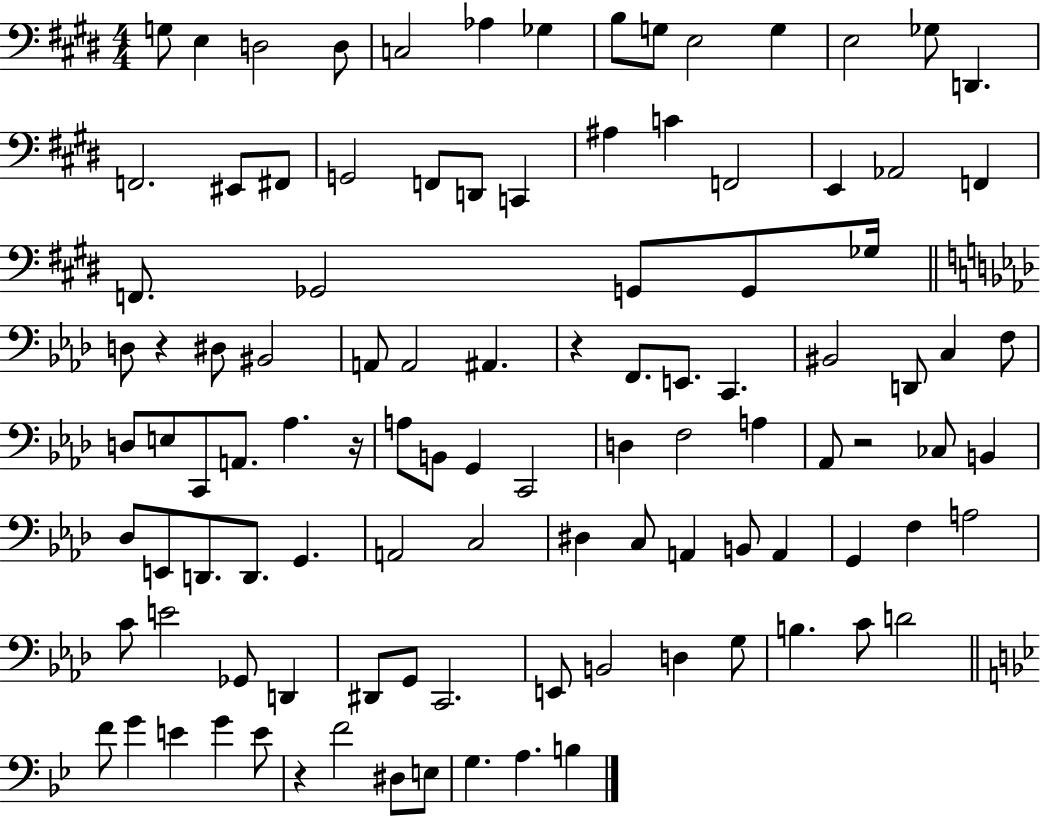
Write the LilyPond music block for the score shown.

{
  \clef bass
  \numericTimeSignature
  \time 4/4
  \key e \major
  g8 e4 d2 d8 | c2 aes4 ges4 | b8 g8 e2 g4 | e2 ges8 d,4. | \break f,2. eis,8 fis,8 | g,2 f,8 d,8 c,4 | ais4 c'4 f,2 | e,4 aes,2 f,4 | \break f,8. ges,2 g,8 g,8 ges16 | \bar "||" \break \key aes \major d8 r4 dis8 bis,2 | a,8 a,2 ais,4. | r4 f,8. e,8. c,4. | bis,2 d,8 c4 f8 | \break d8 e8 c,8 a,8. aes4. r16 | a8 b,8 g,4 c,2 | d4 f2 a4 | aes,8 r2 ces8 b,4 | \break des8 e,8 d,8. d,8. g,4. | a,2 c2 | dis4 c8 a,4 b,8 a,4 | g,4 f4 a2 | \break c'8 e'2 ges,8 d,4 | dis,8 g,8 c,2. | e,8 b,2 d4 g8 | b4. c'8 d'2 | \break \bar "||" \break \key g \minor f'8 g'4 e'4 g'4 e'8 | r4 f'2 dis8 e8 | g4. a4. b4 | \bar "|."
}